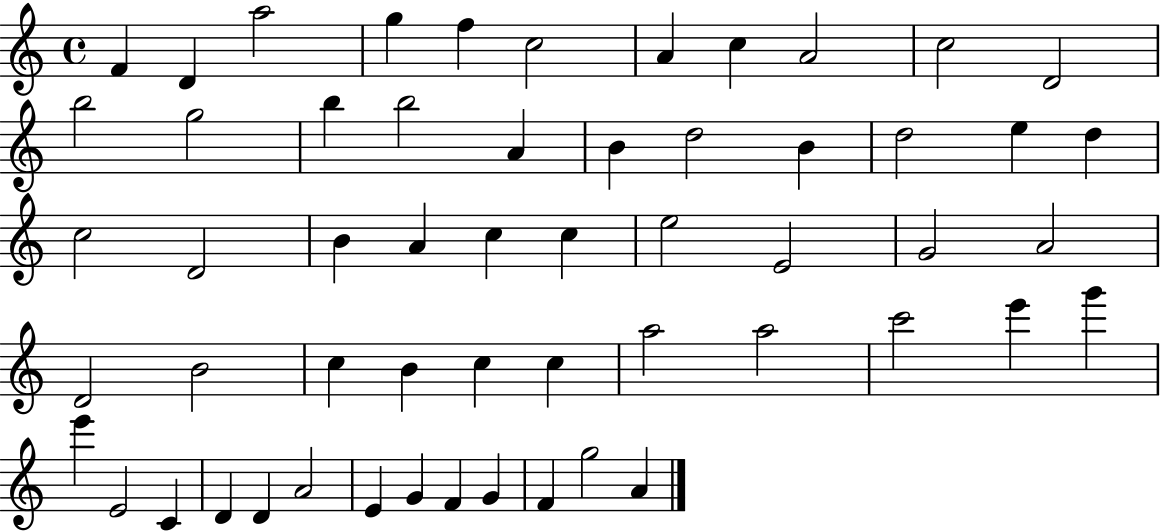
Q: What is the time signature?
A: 4/4